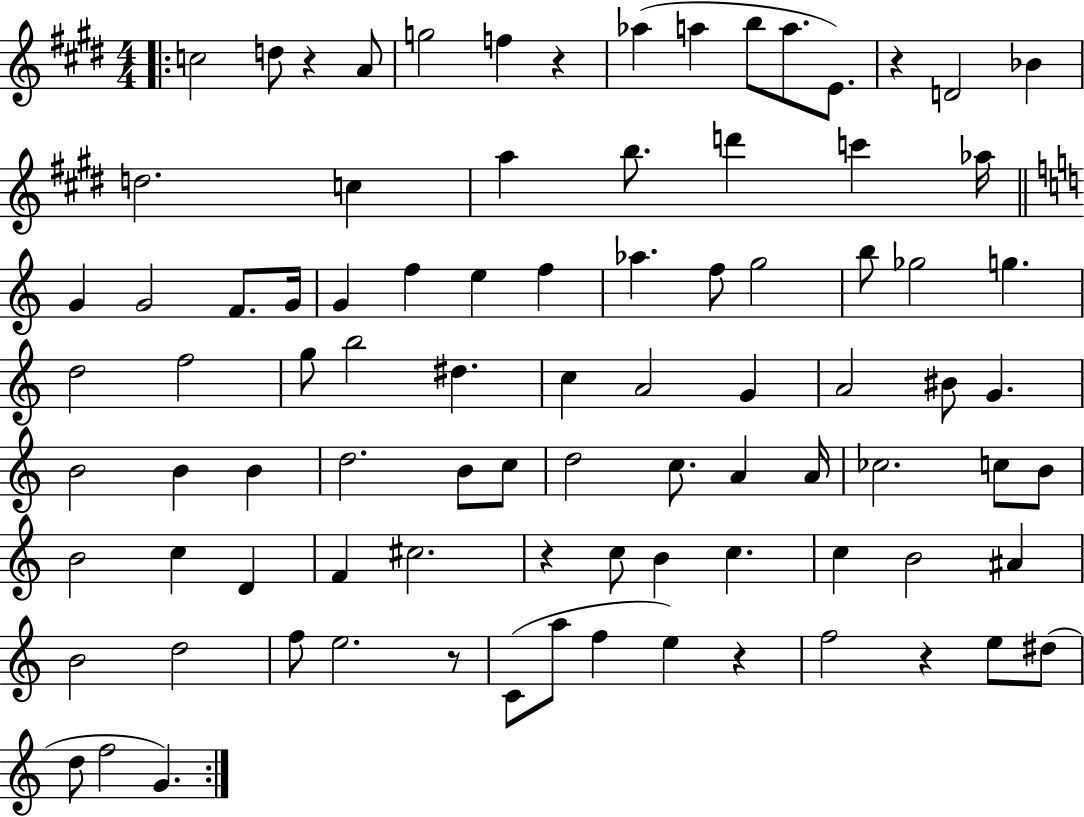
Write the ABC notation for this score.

X:1
T:
M:4/4
L:1/8
K:E
|: =c4 =d z2 A | =g4 =f2 z2 | (_a2 =a2 b =a3/2 E3/2) | z2 =D4 _B2 |
=d6 =c2 | a2 b3/2 =d'2 =c'2 _a/2 ||
K:Am
G2 G4 F3/2 G/2 | G2 f2 e2 f2 | _a3 f g4 | b _g4 =g3 |
d4 f4 | g b4 ^d3 | c2 A4 G2 | A4 ^B G3 |
B4 B2 B2 | d6 B c | d4 c3/2 A2 A/2 | _c6 =c B |
B4 c2 D2 | F2 ^c6 | z2 c B2 c3 | c2 B4 ^A2 |
B4 d4 | f e6 z | (C a f2 e2) z2 | f4 z2 e (^d |
d f4 G3) :|